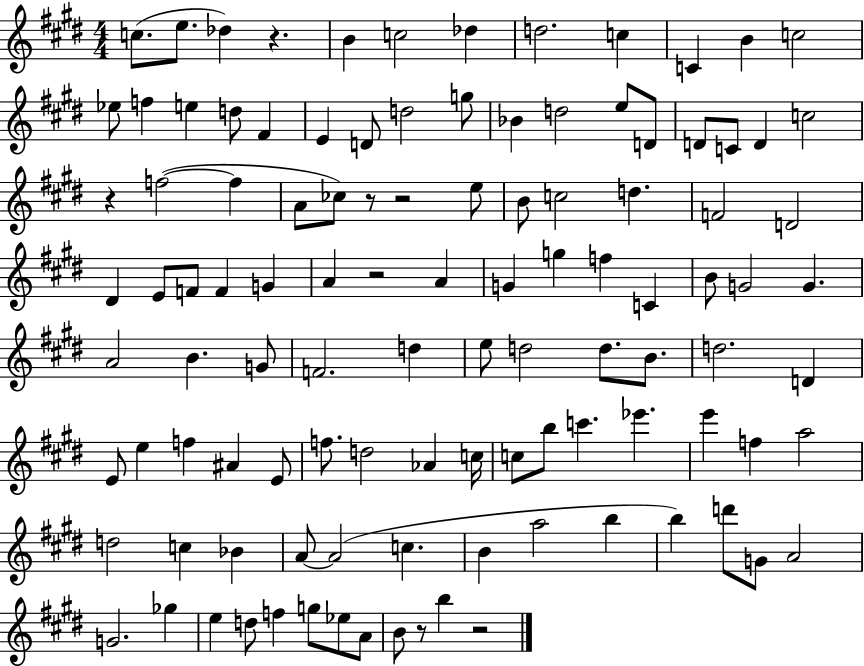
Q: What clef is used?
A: treble